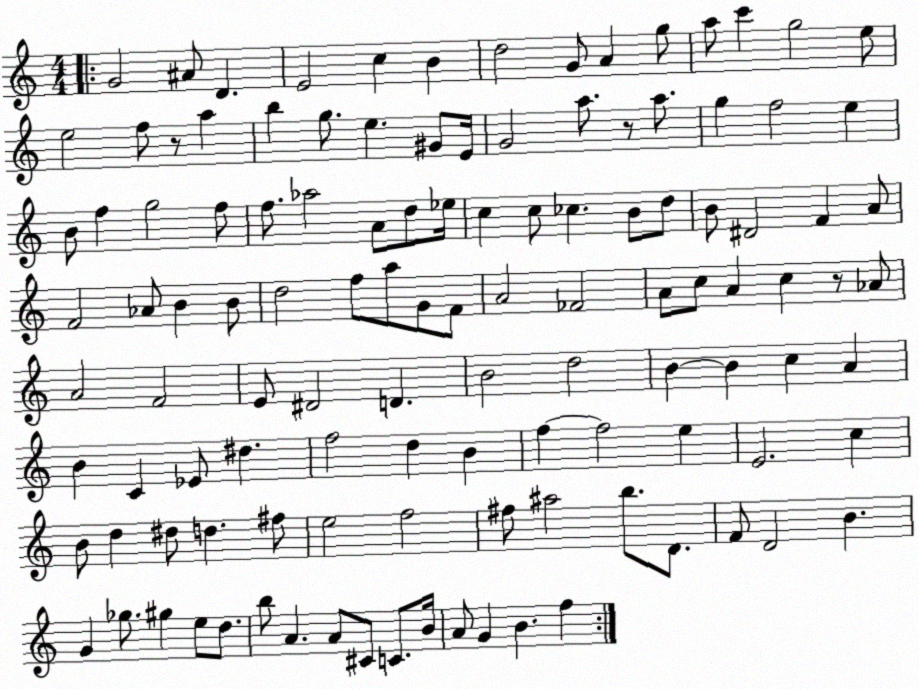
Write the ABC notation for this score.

X:1
T:
M:4/4
L:1/8
K:C
|: G4 ^A D3 | E4 c2 B2 | d4 G A2 g | a c'2 g4 e |
e4 f z a2 | b2 g3/2 e3 ^G E/2 | G4 a3/2 z a3/2 | g2 f4 e2 |
B f2 g4 f | f3/2 _a4 =A d _e/2 | c2 c _c3 B d | B ^D4 F2 A |
F4 _A B2 B | d4 f a G F | A4 _F4 | A c A2 c2 z _A |
A4 F4 | E ^D4 =D3 | B4 d4 | B2- B2 c2 A2 |
B2 C2 _E ^d3 | f4 d2 B2 | f2- f4 e2 | E6 c2 |
B d2 ^d =d3 ^f | e4 f4 | ^f ^a4 b3/2 D3/2 | F D4 B3 |
G2 _g3/2 ^g2 e d3/2 | b A3 A ^C =C3/2 B/2 | A G2 B3 f2 :|